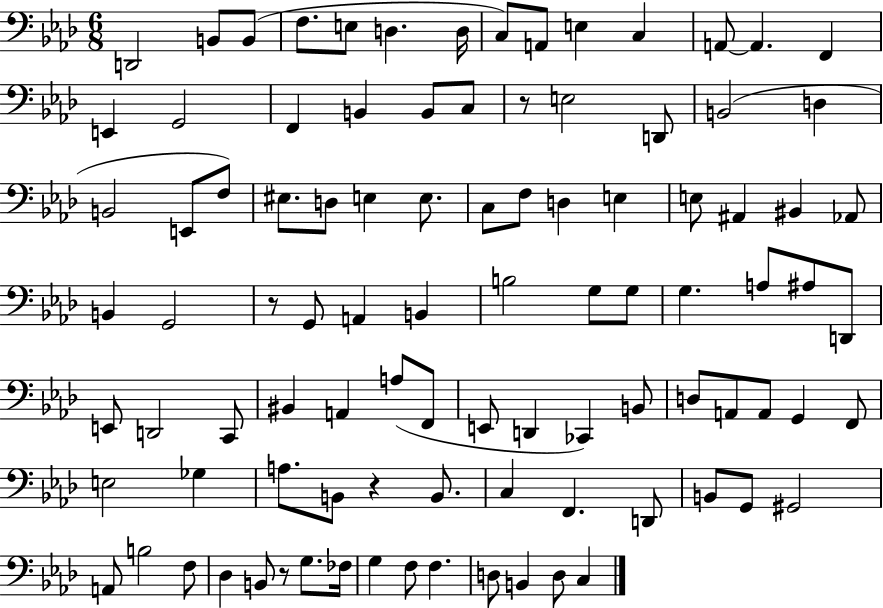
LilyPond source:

{
  \clef bass
  \numericTimeSignature
  \time 6/8
  \key aes \major
  d,2 b,8 b,8( | f8. e8 d4. d16 | c8) a,8 e4 c4 | a,8~ a,4. f,4 | \break e,4 g,2 | f,4 b,4 b,8 c8 | r8 e2 d,8 | b,2( d4 | \break b,2 e,8 f8) | eis8. d8 e4 e8. | c8 f8 d4 e4 | e8 ais,4 bis,4 aes,8 | \break b,4 g,2 | r8 g,8 a,4 b,4 | b2 g8 g8 | g4. a8 ais8 d,8 | \break e,8 d,2 c,8 | bis,4 a,4 a8( f,8 | e,8 d,4 ces,4) b,8 | d8 a,8 a,8 g,4 f,8 | \break e2 ges4 | a8. b,8 r4 b,8. | c4 f,4. d,8 | b,8 g,8 gis,2 | \break a,8 b2 f8 | des4 b,8 r8 g8. fes16 | g4 f8 f4. | d8 b,4 d8 c4 | \break \bar "|."
}